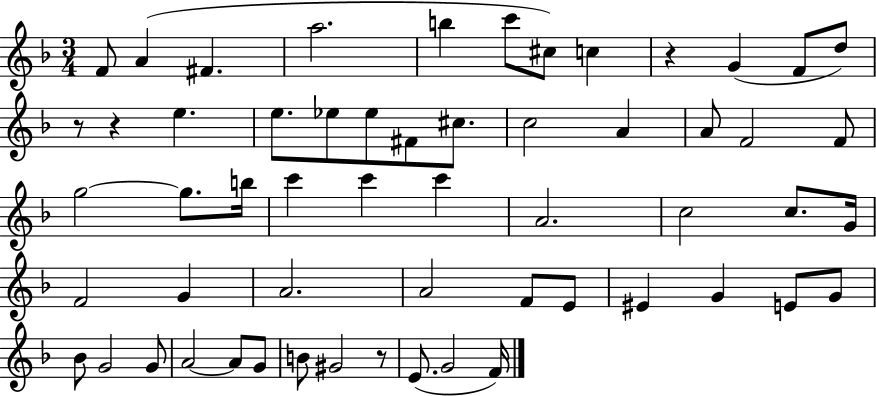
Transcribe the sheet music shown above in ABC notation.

X:1
T:
M:3/4
L:1/8
K:F
F (A2 ^F3 | a6 | =b2 c' ^c) =c2 | z2 (G2 F d) |
z z2 e3 | e3/2 _e _e ^F ^c3/2 | c4 A2 | A F4 F |
g4- g3/2 =b/2 | c'2 c'2 c'2 | A6 | c4 c3/2 G/2 |
F4 G2 | A6 | A4 F E | ^E2 G2 =E G |
B G4 G | A4- A G | =B ^G4 z | (E3/2 G4 F/2) |]